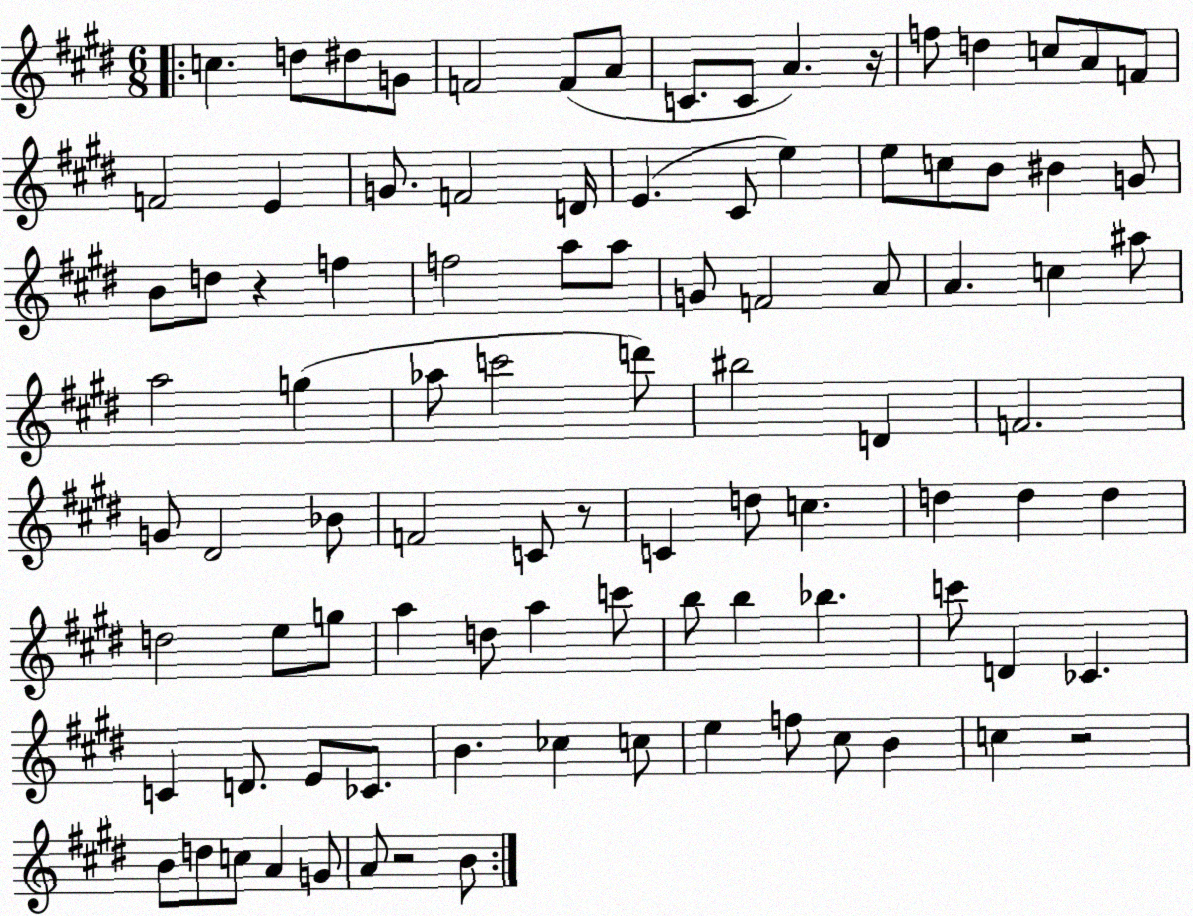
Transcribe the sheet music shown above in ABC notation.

X:1
T:
M:6/8
L:1/8
K:E
|: =c3 =d ^d =G | =F4 (=F A | =C3/2 =C A3) z/2 | =f =d2 =c A =F |
=F4 E2 | =G3/2 =F4 =D/2 | (E3 C e2) | e =c B ^B2 =G |
B =d z2 =f2 | =f4 a a | =G =F4 A | A3 =c2 ^a |
a4 (=g2 | _a =c'4 =d') | ^b4 =D2 | =F6 |
=G D4 _B | =F4 =C z | =C2 =d =c3 | =d2 =d2 =d2 |
=d4 e =g | a2 =d a2 =c' | b b2 _b3 | =c' =D2 _C3 |
=C2 =D3/2 E _C3/2 | B3 _c2 =c | e2 =f c B2 | =c2 z4 |
B =d =c A2 =G | A z4 B :|